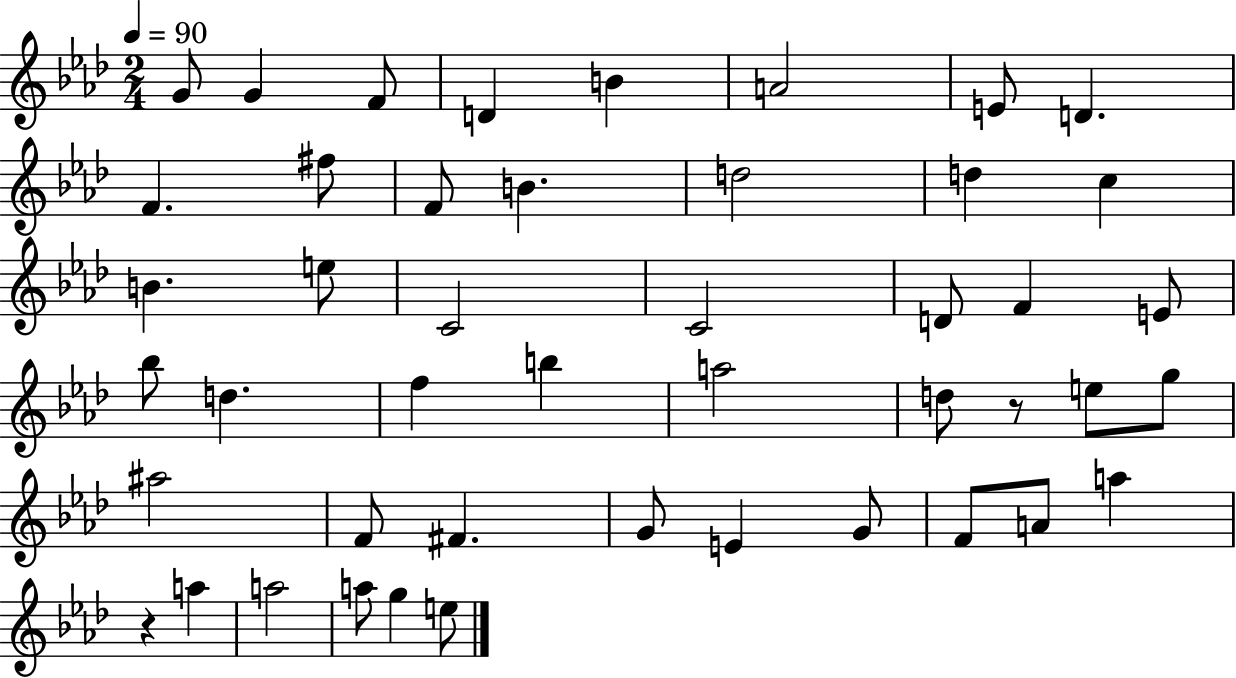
G4/e G4/q F4/e D4/q B4/q A4/h E4/e D4/q. F4/q. F#5/e F4/e B4/q. D5/h D5/q C5/q B4/q. E5/e C4/h C4/h D4/e F4/q E4/e Bb5/e D5/q. F5/q B5/q A5/h D5/e R/e E5/e G5/e A#5/h F4/e F#4/q. G4/e E4/q G4/e F4/e A4/e A5/q R/q A5/q A5/h A5/e G5/q E5/e